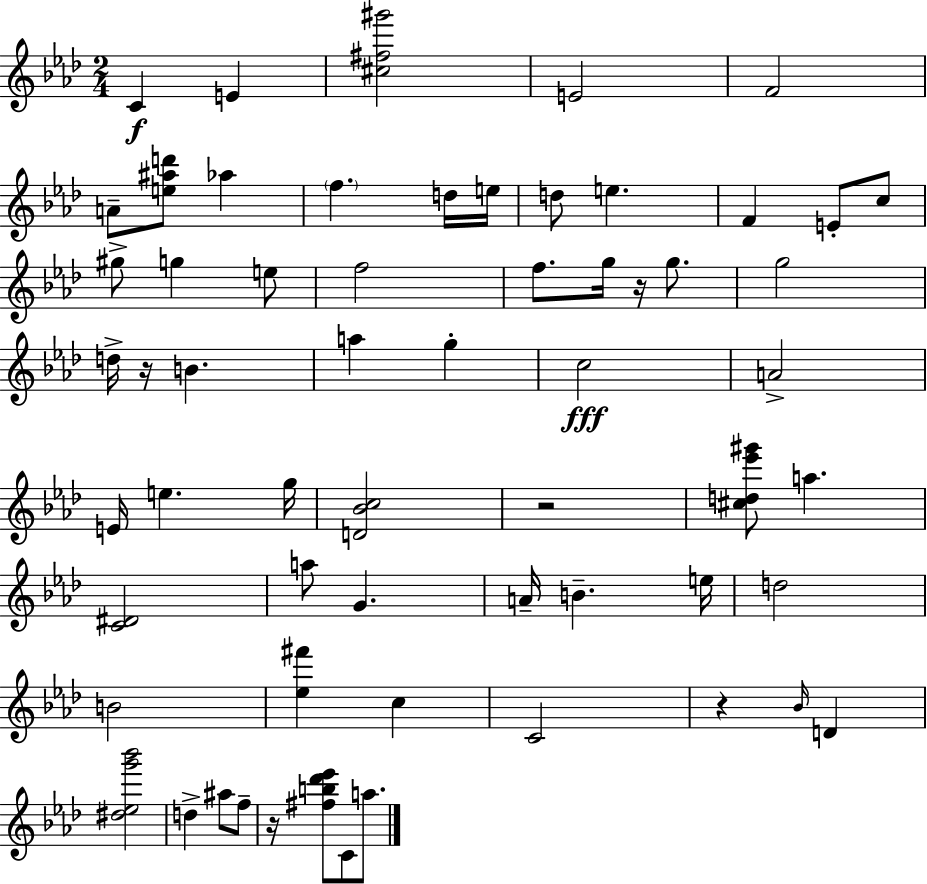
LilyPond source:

{
  \clef treble
  \numericTimeSignature
  \time 2/4
  \key f \minor
  c'4\f e'4 | <cis'' fis'' gis'''>2 | e'2 | f'2 | \break a'8-- <e'' ais'' d'''>8 aes''4 | \parenthesize f''4. d''16 e''16 | d''8 e''4. | f'4 e'8-. c''8 | \break gis''8-> g''4 e''8 | f''2 | f''8. g''16 r16 g''8. | g''2 | \break d''16-> r16 b'4. | a''4 g''4-. | c''2\fff | a'2-> | \break e'16 e''4. g''16 | <d' bes' c''>2 | r2 | <cis'' d'' ees''' gis'''>8 a''4. | \break <c' dis'>2 | a''8 g'4. | a'16-- b'4.-- e''16 | d''2 | \break b'2 | <ees'' fis'''>4 c''4 | c'2 | r4 \grace { bes'16 } d'4 | \break <dis'' ees'' g''' bes'''>2 | d''4-> ais''8 f''8-- | r16 <fis'' b'' des''' ees'''>8 c'8 a''8. | \bar "|."
}